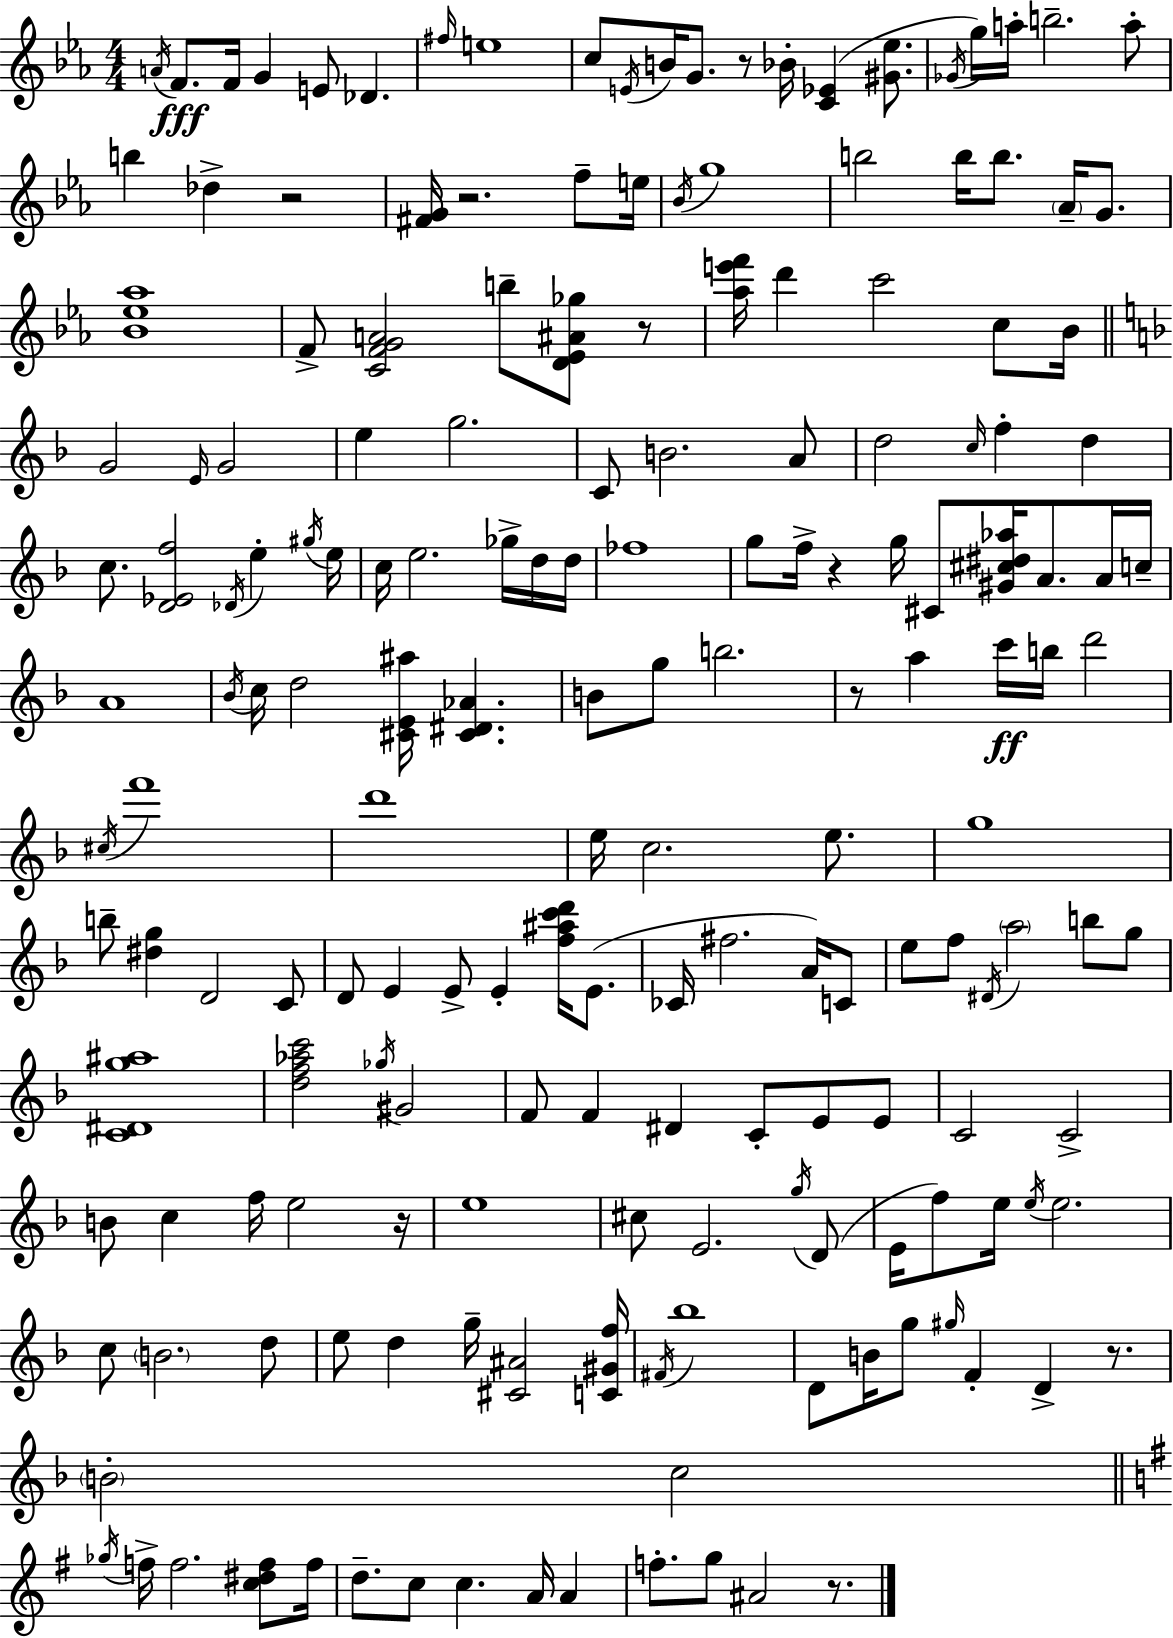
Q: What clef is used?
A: treble